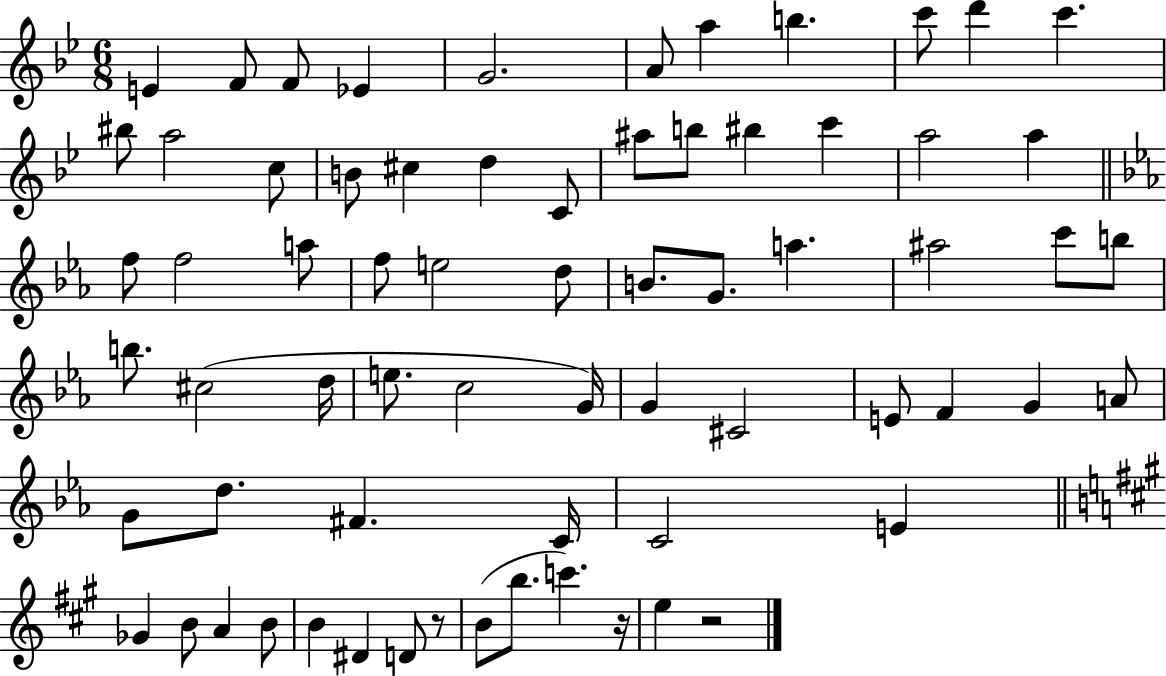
E4/q F4/e F4/e Eb4/q G4/h. A4/e A5/q B5/q. C6/e D6/q C6/q. B#5/e A5/h C5/e B4/e C#5/q D5/q C4/e A#5/e B5/e B#5/q C6/q A5/h A5/q F5/e F5/h A5/e F5/e E5/h D5/e B4/e. G4/e. A5/q. A#5/h C6/e B5/e B5/e. C#5/h D5/s E5/e. C5/h G4/s G4/q C#4/h E4/e F4/q G4/q A4/e G4/e D5/e. F#4/q. C4/s C4/h E4/q Gb4/q B4/e A4/q B4/e B4/q D#4/q D4/e R/e B4/e B5/e. C6/q. R/s E5/q R/h